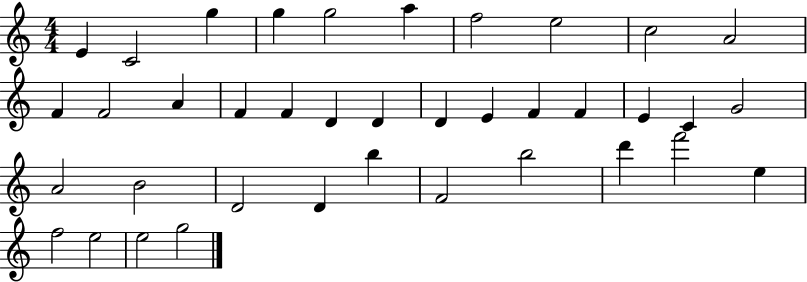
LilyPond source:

{
  \clef treble
  \numericTimeSignature
  \time 4/4
  \key c \major
  e'4 c'2 g''4 | g''4 g''2 a''4 | f''2 e''2 | c''2 a'2 | \break f'4 f'2 a'4 | f'4 f'4 d'4 d'4 | d'4 e'4 f'4 f'4 | e'4 c'4 g'2 | \break a'2 b'2 | d'2 d'4 b''4 | f'2 b''2 | d'''4 f'''2 e''4 | \break f''2 e''2 | e''2 g''2 | \bar "|."
}